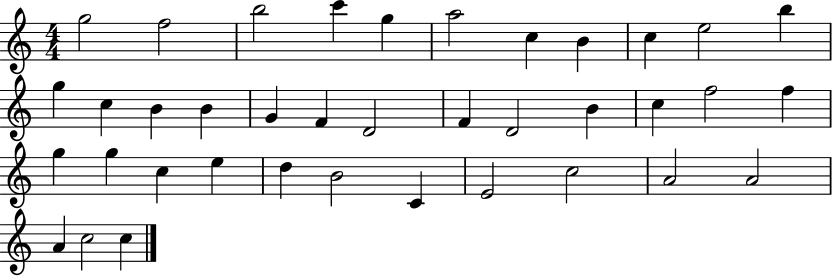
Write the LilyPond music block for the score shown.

{
  \clef treble
  \numericTimeSignature
  \time 4/4
  \key c \major
  g''2 f''2 | b''2 c'''4 g''4 | a''2 c''4 b'4 | c''4 e''2 b''4 | \break g''4 c''4 b'4 b'4 | g'4 f'4 d'2 | f'4 d'2 b'4 | c''4 f''2 f''4 | \break g''4 g''4 c''4 e''4 | d''4 b'2 c'4 | e'2 c''2 | a'2 a'2 | \break a'4 c''2 c''4 | \bar "|."
}